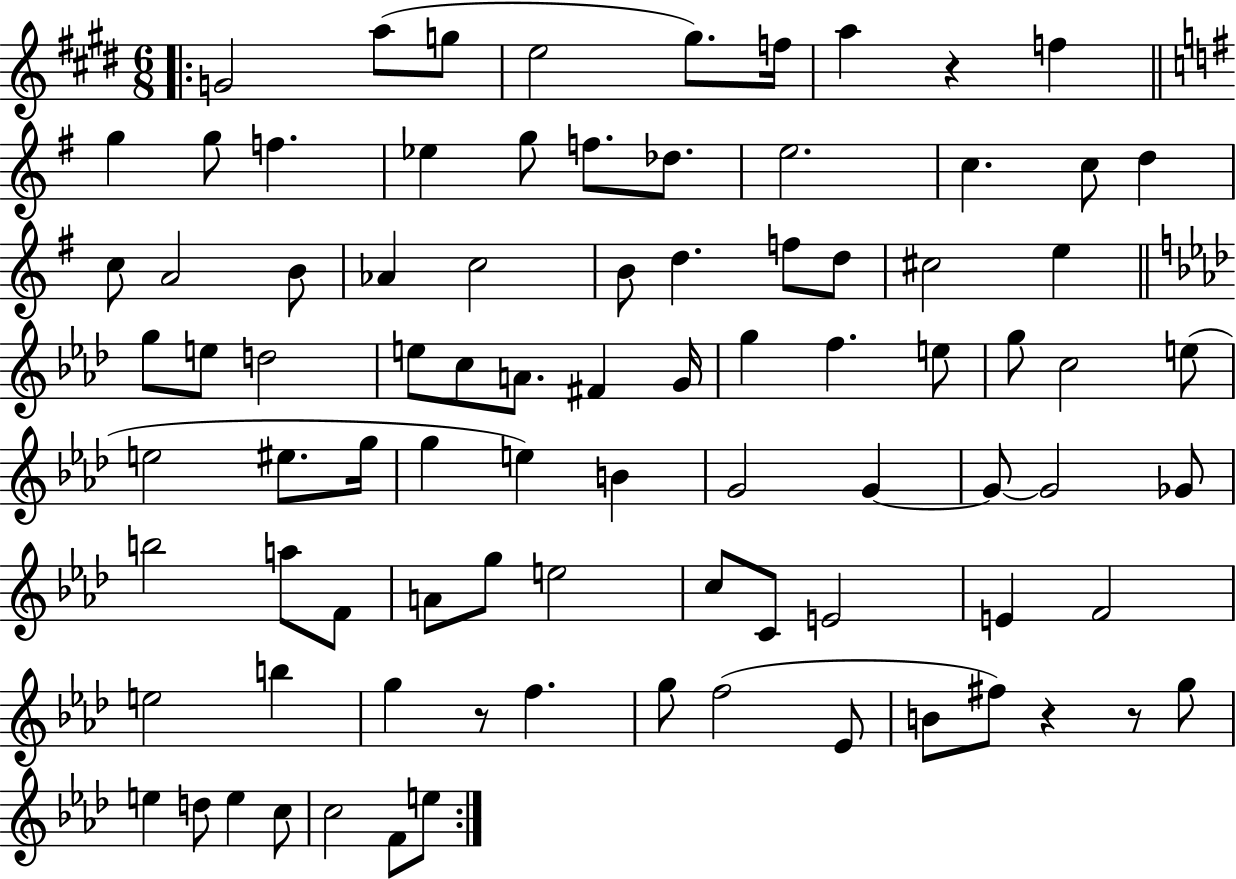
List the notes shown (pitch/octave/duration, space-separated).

G4/h A5/e G5/e E5/h G#5/e. F5/s A5/q R/q F5/q G5/q G5/e F5/q. Eb5/q G5/e F5/e. Db5/e. E5/h. C5/q. C5/e D5/q C5/e A4/h B4/e Ab4/q C5/h B4/e D5/q. F5/e D5/e C#5/h E5/q G5/e E5/e D5/h E5/e C5/e A4/e. F#4/q G4/s G5/q F5/q. E5/e G5/e C5/h E5/e E5/h E#5/e. G5/s G5/q E5/q B4/q G4/h G4/q G4/e G4/h Gb4/e B5/h A5/e F4/e A4/e G5/e E5/h C5/e C4/e E4/h E4/q F4/h E5/h B5/q G5/q R/e F5/q. G5/e F5/h Eb4/e B4/e F#5/e R/q R/e G5/e E5/q D5/e E5/q C5/e C5/h F4/e E5/e